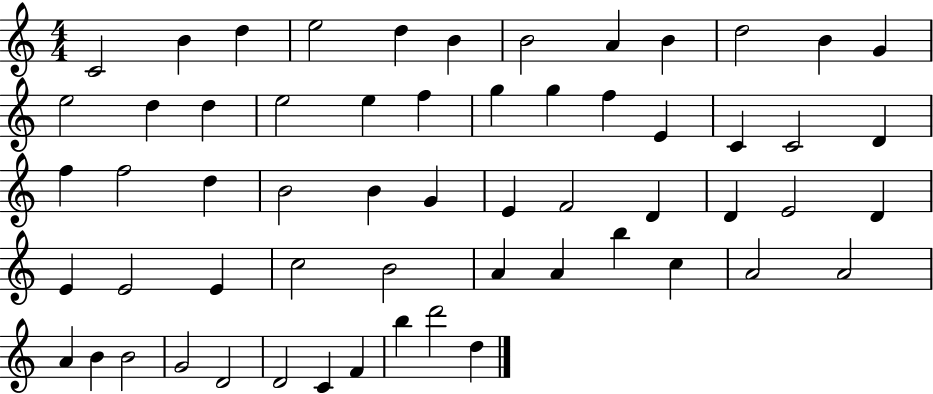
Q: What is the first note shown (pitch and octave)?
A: C4